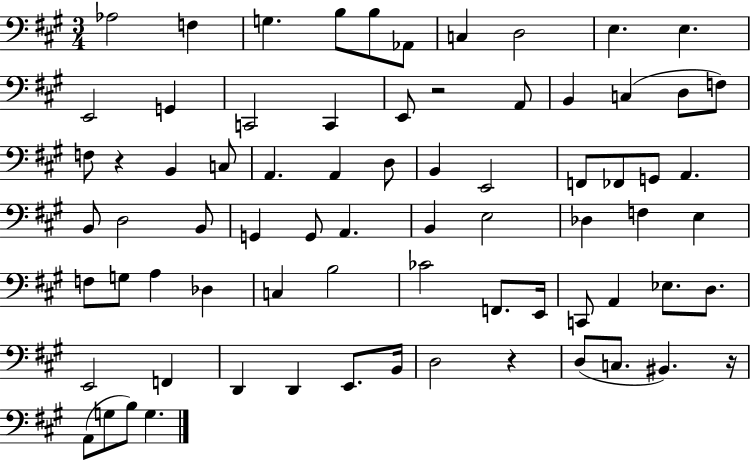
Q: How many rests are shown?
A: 4